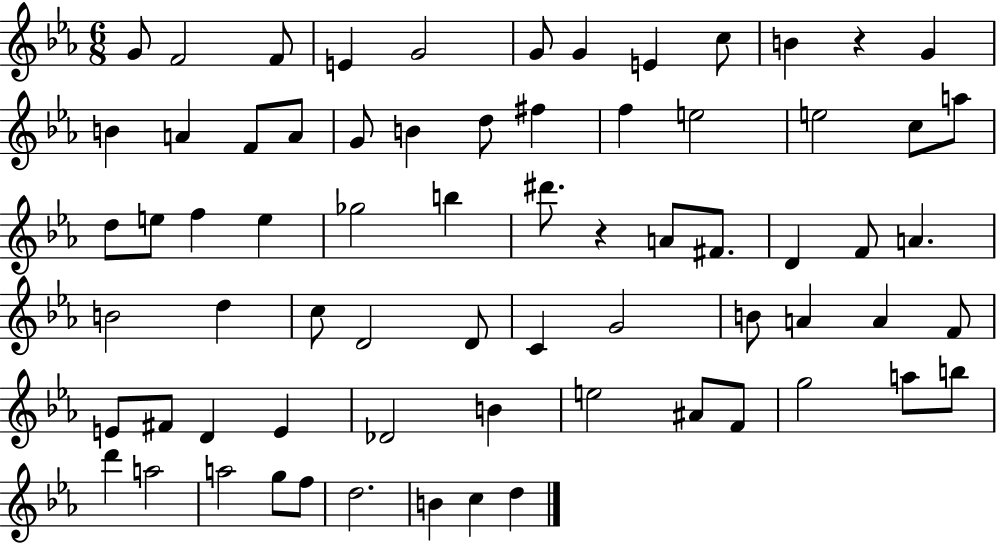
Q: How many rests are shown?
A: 2